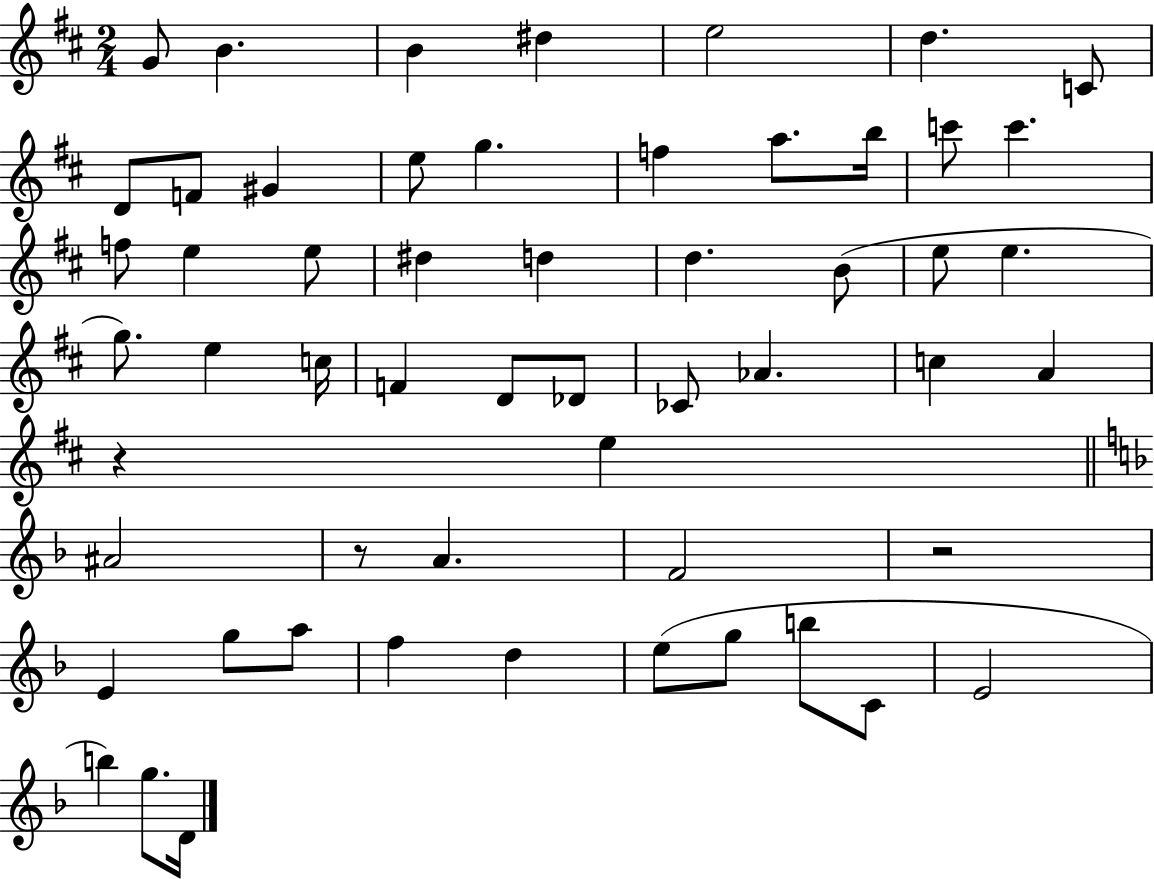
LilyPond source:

{
  \clef treble
  \numericTimeSignature
  \time 2/4
  \key d \major
  g'8 b'4. | b'4 dis''4 | e''2 | d''4. c'8 | \break d'8 f'8 gis'4 | e''8 g''4. | f''4 a''8. b''16 | c'''8 c'''4. | \break f''8 e''4 e''8 | dis''4 d''4 | d''4. b'8( | e''8 e''4. | \break g''8.) e''4 c''16 | f'4 d'8 des'8 | ces'8 aes'4. | c''4 a'4 | \break r4 e''4 | \bar "||" \break \key f \major ais'2 | r8 a'4. | f'2 | r2 | \break e'4 g''8 a''8 | f''4 d''4 | e''8( g''8 b''8 c'8 | e'2 | \break b''4) g''8. d'16 | \bar "|."
}